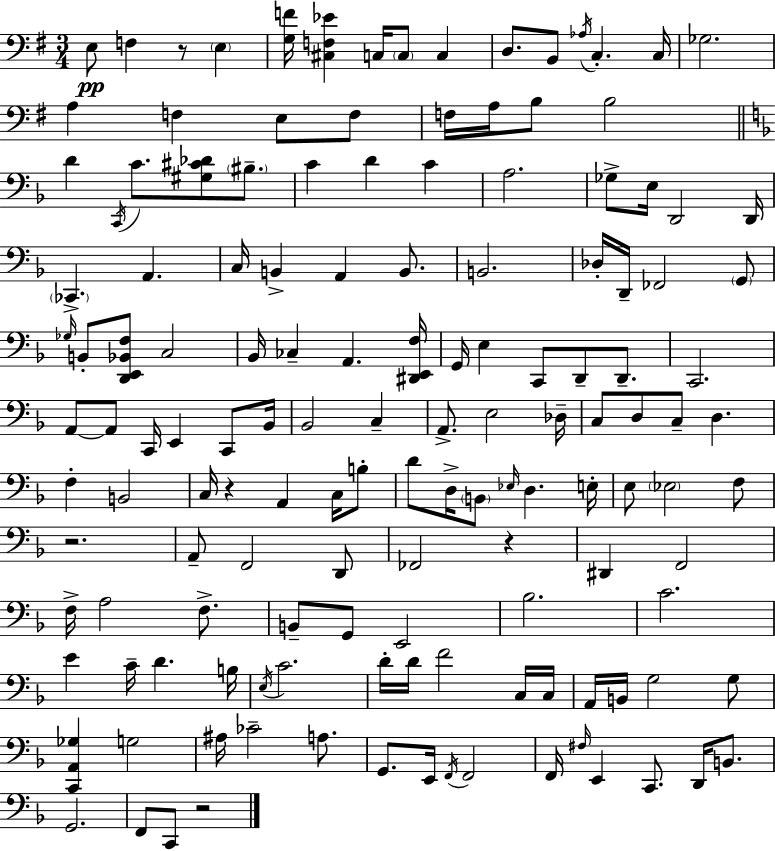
E3/e F3/q R/e E3/q [G3,F4]/s [C#3,F3,Eb4]/q C3/s C3/e C3/q D3/e. B2/e {Ab3/s} C3/q. C3/s Gb3/h. A3/q F3/q E3/e F3/e F3/s A3/s B3/e B3/h D4/q {C2/s} C4/e. [G#3,C#4,Db4]/e B#3/e. C4/q D4/q C4/q A3/h. Gb3/e E3/s D2/h D2/s Cb2/q. A2/q. C3/s B2/q A2/q B2/e. B2/h. Db3/s D2/s Fb2/h G2/e {Gb3/s} B2/e [D2,E2,Bb2,F3]/e C3/h Bb2/s Cb3/q A2/q. [D#2,E2,F3]/s G2/s E3/q C2/e D2/e D2/e. C2/h. A2/e A2/e C2/s E2/q C2/e Bb2/s Bb2/h C3/q A2/e. E3/h Db3/s C3/e D3/e C3/e D3/q. F3/q B2/h C3/s R/q A2/q C3/s B3/e D4/e D3/s B2/e {Eb3/s} D3/q. E3/s E3/e Eb3/h F3/e R/h. A2/e F2/h D2/e Fb2/h R/q D#2/q F2/h F3/s A3/h F3/e. B2/e G2/e E2/h Bb3/h. C4/h. E4/q C4/s D4/q. B3/s {E3/s} C4/h. D4/s D4/s F4/h C3/s C3/s A2/s B2/s G3/h G3/e [C2,A2,Gb3]/q G3/h A#3/s Cb4/h A3/e. G2/e. E2/s {F2/s} F2/h F2/s {F#3/s} E2/q C2/e. D2/s B2/e. G2/h. F2/e C2/e R/h